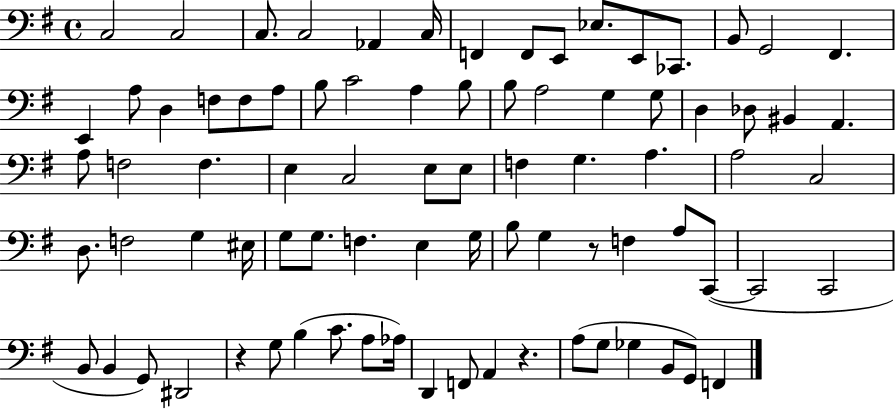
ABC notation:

X:1
T:
M:C
L:1/8
K:G clef=bass
C,4 C,4 | C,3/2 C,4 _A,,2 C,/2 | =F,,2 =F,, E,, _E,3/2 =E,, _C,,3/2 | B,, G,,4 F,,3 |
E,,2 A, D,2 =F, =F, A, | B, C4 A,2 B, | B, A,4 G,2 G, | D,2 _D, ^B,,2 A,,3 |
A, =F,4 =F,3 | E,2 C,4 E, E, | =F,2 G,3 A,3 | A,4 C,4 |
D,3/2 =F,4 G,2 ^E,/2 | G, G,3/2 =F,3 E,2 G,/2 | B, G,2 z =F,2 A, (C,,- | C,,4 C,,4 |
B,, B,,2 G,,) ^D,,4 | z2 G, (B,2 C3/2 A, _A,/2) | D,,2 =F,, A,,2 z3 | (A, G, _G,2 B,, =G,,) =F,,2 |]